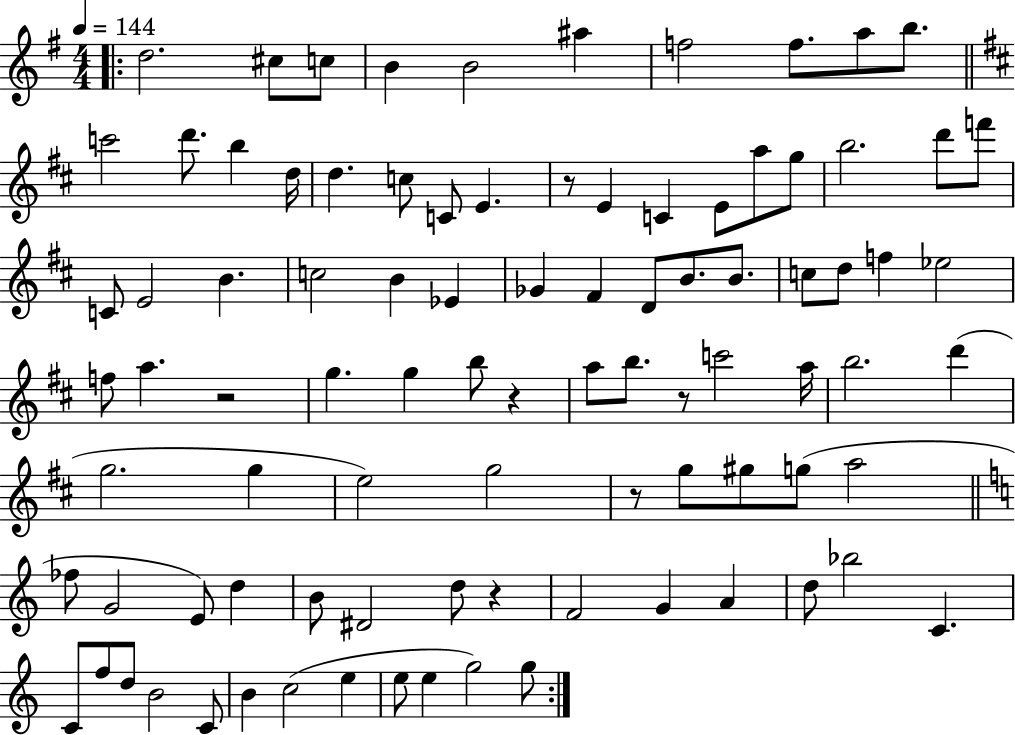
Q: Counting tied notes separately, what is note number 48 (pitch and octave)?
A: B5